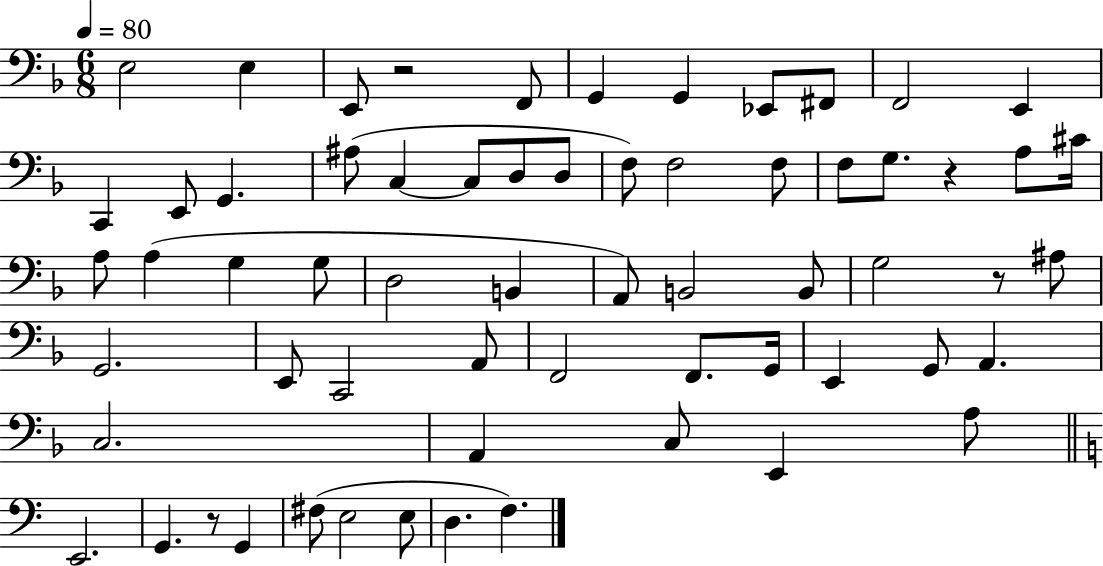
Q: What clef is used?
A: bass